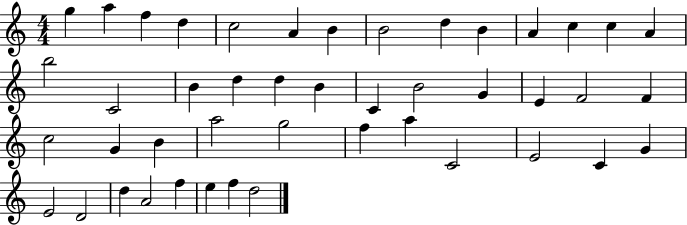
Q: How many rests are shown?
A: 0